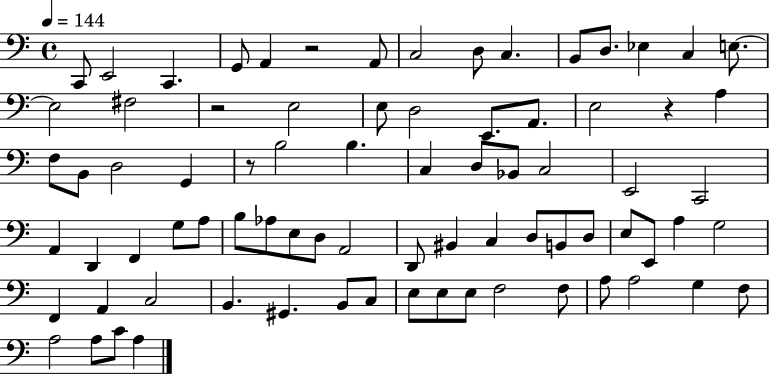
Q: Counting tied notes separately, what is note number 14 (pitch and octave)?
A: E3